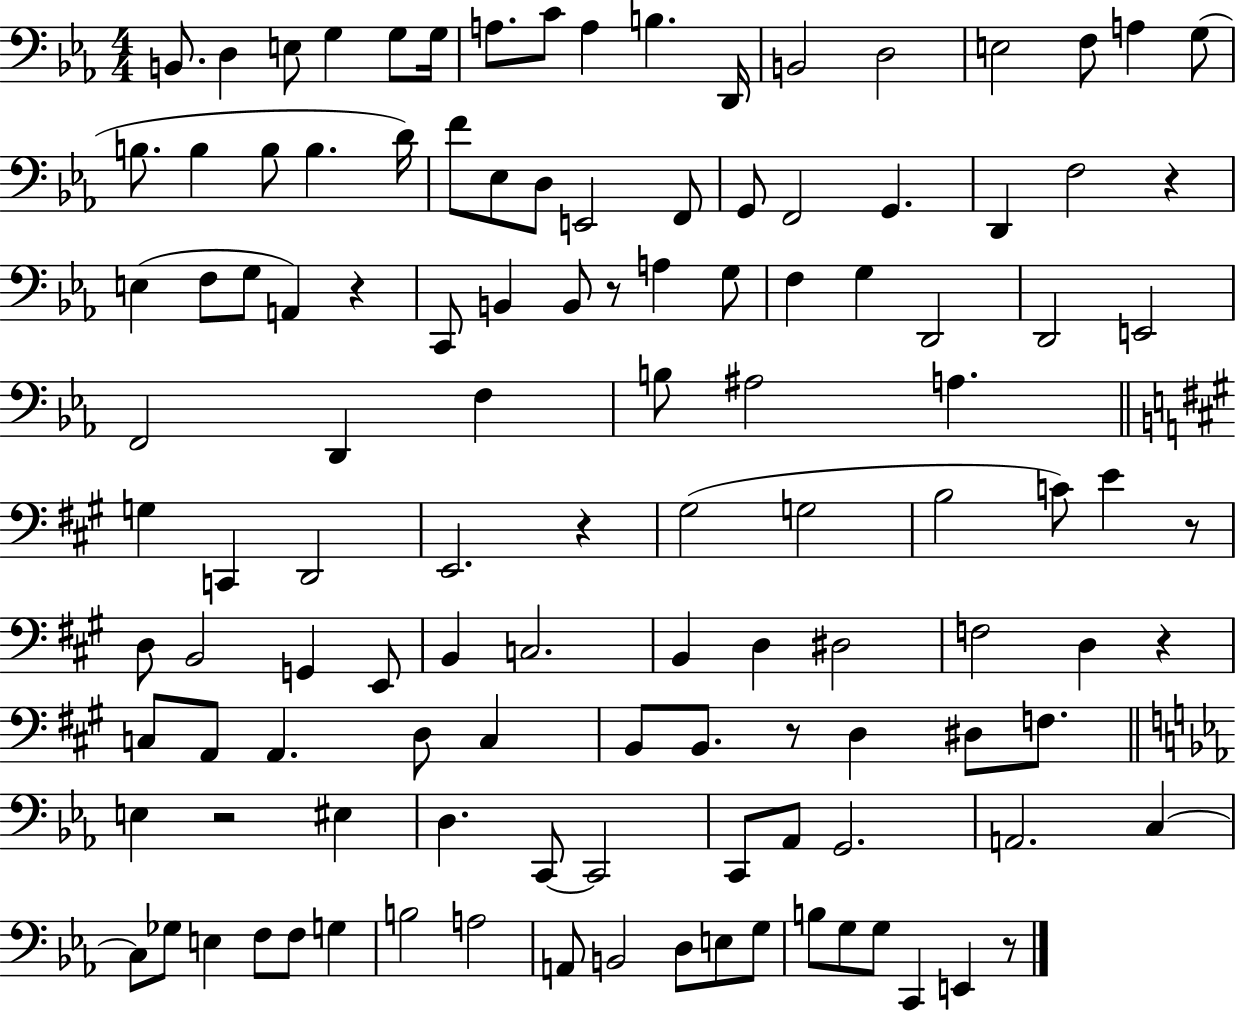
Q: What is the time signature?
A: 4/4